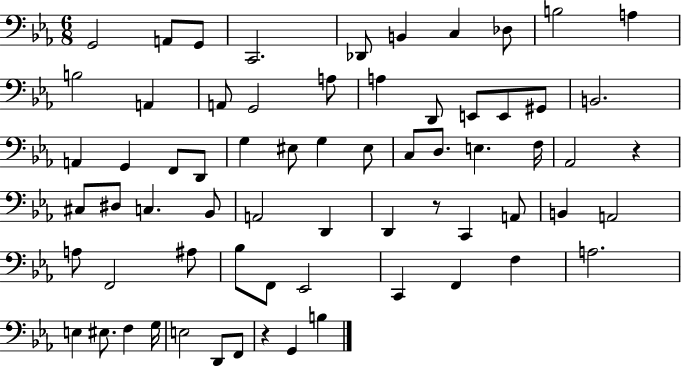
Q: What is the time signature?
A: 6/8